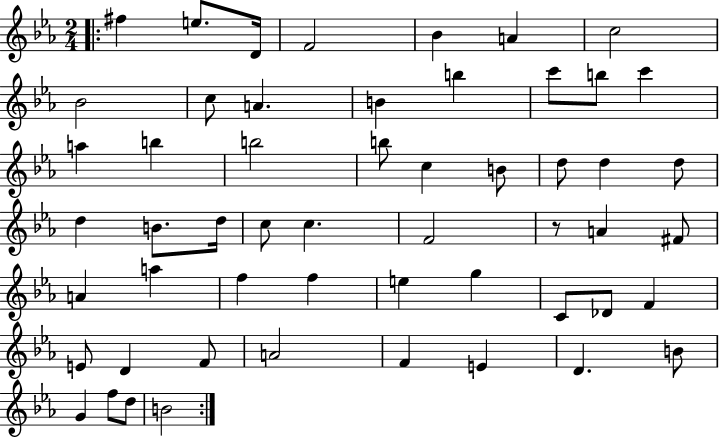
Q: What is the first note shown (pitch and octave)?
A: F#5